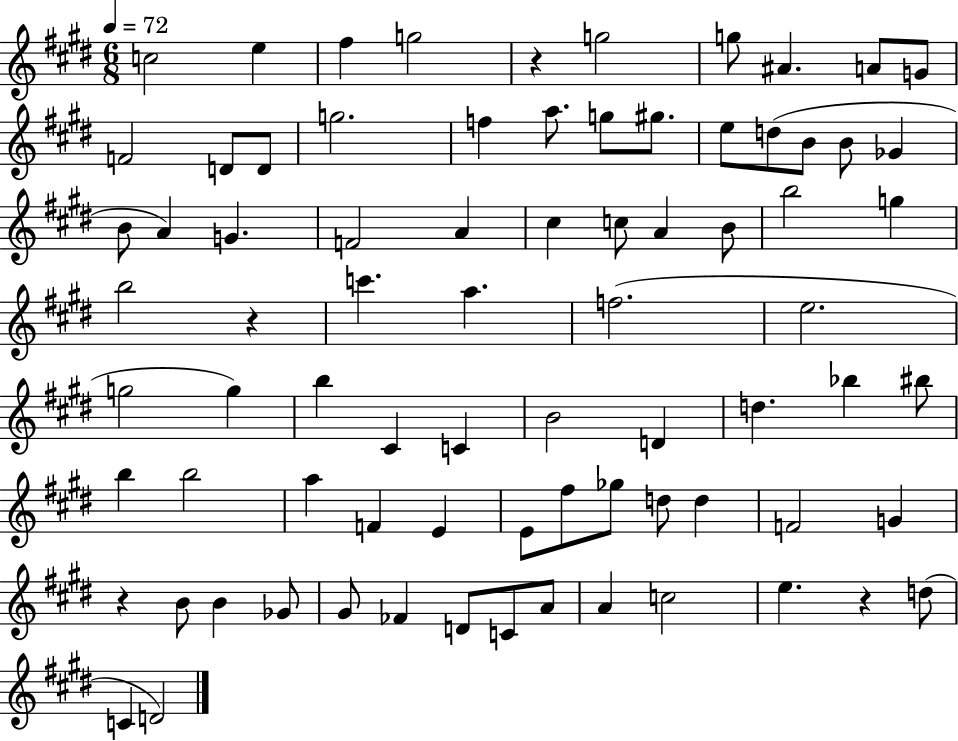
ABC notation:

X:1
T:
M:6/8
L:1/8
Q:1/4=72
K:E
=c4 e2 | f2 =g4 | z2 =g4 | =g ^A3 =A =G |
=F4 =D =D | =g6 | =f2 a3/2 =g ^g3/2 | e (=d B B _G2 |
B A2) =G3 | =F4 A2 | c2 =c A2 B | b4 =g2 |
b4 z2 | =c'3 a3 | (=f6 | e6 |
=g4 =g2) | b2 C2 =C2 | B4 =D2 | =d3 _b2 ^b |
b2 b4 | a2 =F2 E2 | E f _g =d =d2 | =F4 =G2 |
z2 B B2 _G | G _F2 =D =C A | A2 =c4 | e3 z2 (=d |
=C2 =D4) |]